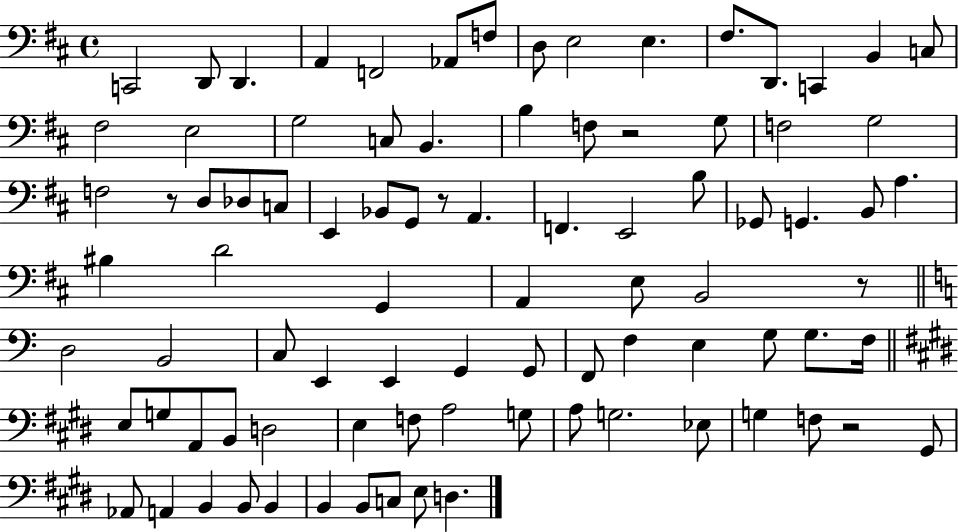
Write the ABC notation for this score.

X:1
T:
M:C
L:1/8
K:D clef=bass
=C,,4 D,, D,,3 | A,,2 =F,,4 _A,, =F, | D, E,4 E,3 | F,3/2 D,,3/2 =C,,2 B,,2 =C, |
F,4 E,4 | G,4 =C, B,,3 | B,2 =F, z4 G, | =F,4 G,4 |
=F,4 z D, _D, =C, | E,,2 _B,, G,, z A,,3 | =F,,3 E,,4 B, | _G,, =G,,3 B,, A,3 |
^B,2 D4 G,,2 | A,,2 E, B,,4 z ||
K:C clef=bass
D,4 B,,4 | C, E,,2 E,,2 G,,2 G,, | F,, F,2 E,2 G, G,3/2 F,/2 ||
K:E clef=bass
E, =G, A,, B,, =D,4 | E,2 =F, A,4 =G, | A, =G,6 _E, | =G,2 =F, z4 ^G,, |
_A,, =A,,2 B,,2 B,, B,,2 | B,,2 B,, =C, E, =D,3 |]